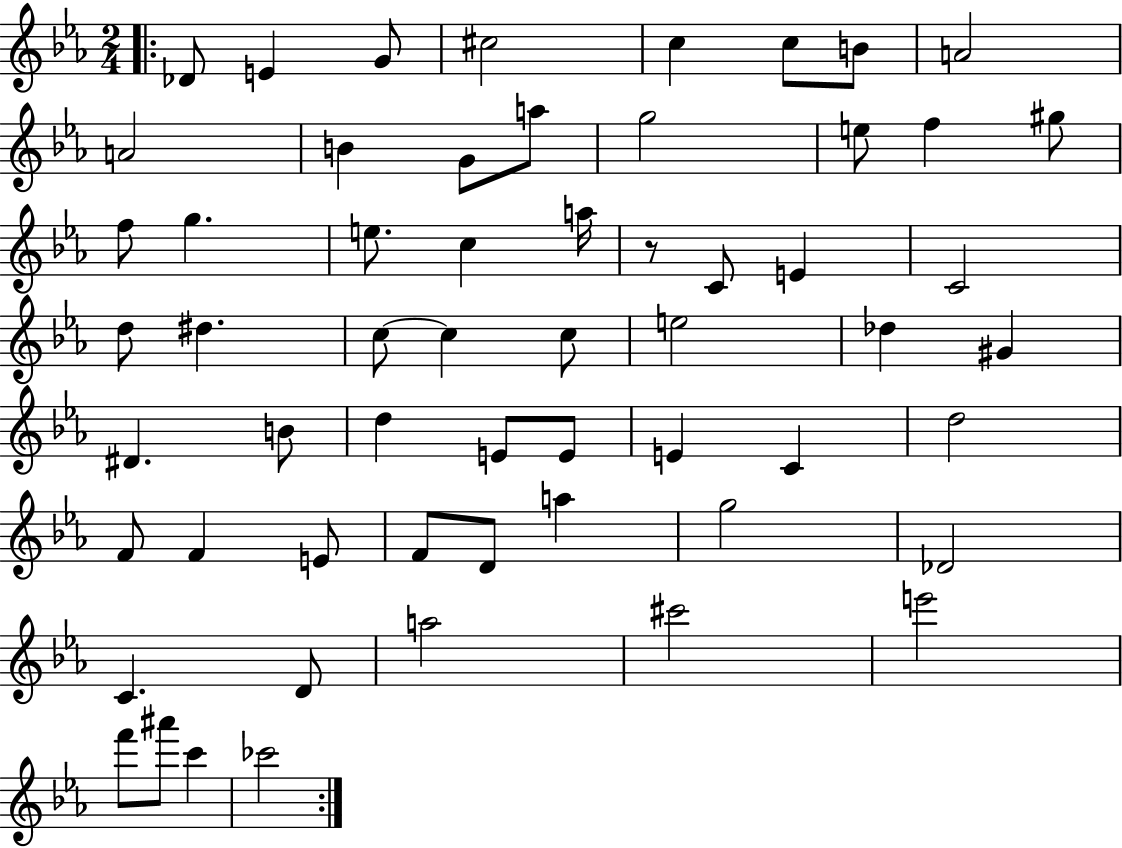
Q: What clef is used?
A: treble